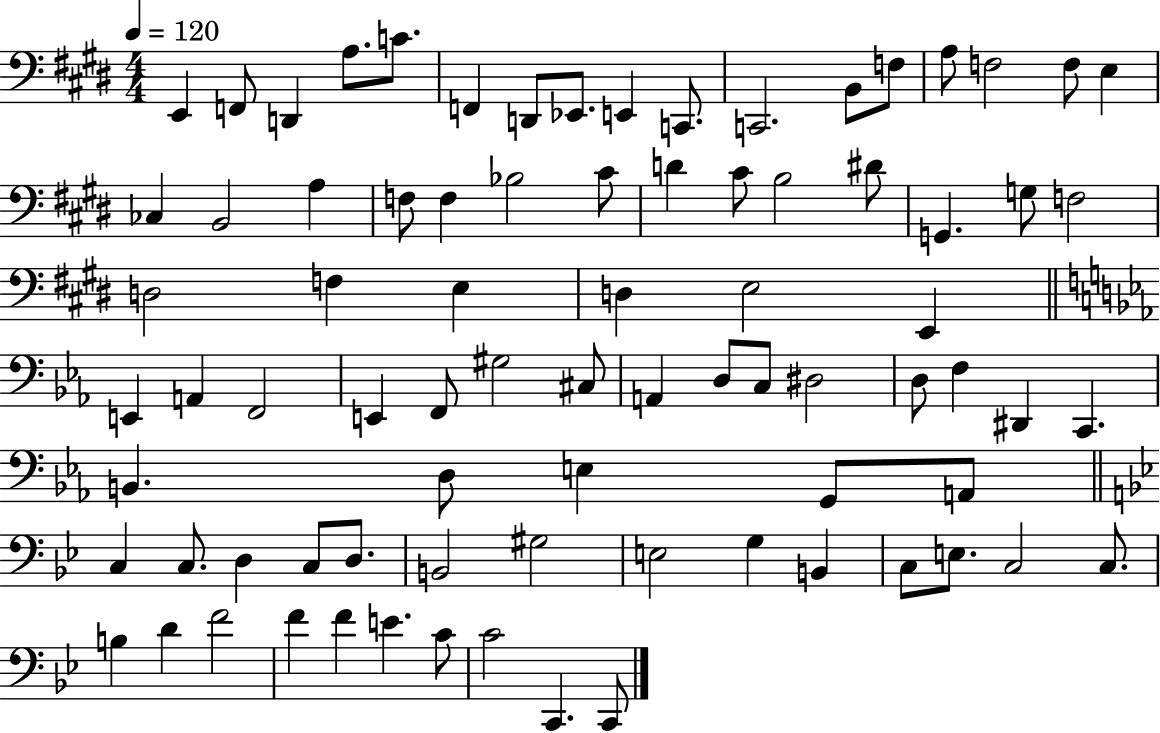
E2/q F2/e D2/q A3/e. C4/e. F2/q D2/e Eb2/e. E2/q C2/e. C2/h. B2/e F3/e A3/e F3/h F3/e E3/q Cb3/q B2/h A3/q F3/e F3/q Bb3/h C#4/e D4/q C#4/e B3/h D#4/e G2/q. G3/e F3/h D3/h F3/q E3/q D3/q E3/h E2/q E2/q A2/q F2/h E2/q F2/e G#3/h C#3/e A2/q D3/e C3/e D#3/h D3/e F3/q D#2/q C2/q. B2/q. D3/e E3/q G2/e A2/e C3/q C3/e. D3/q C3/e D3/e. B2/h G#3/h E3/h G3/q B2/q C3/e E3/e. C3/h C3/e. B3/q D4/q F4/h F4/q F4/q E4/q. C4/e C4/h C2/q. C2/e